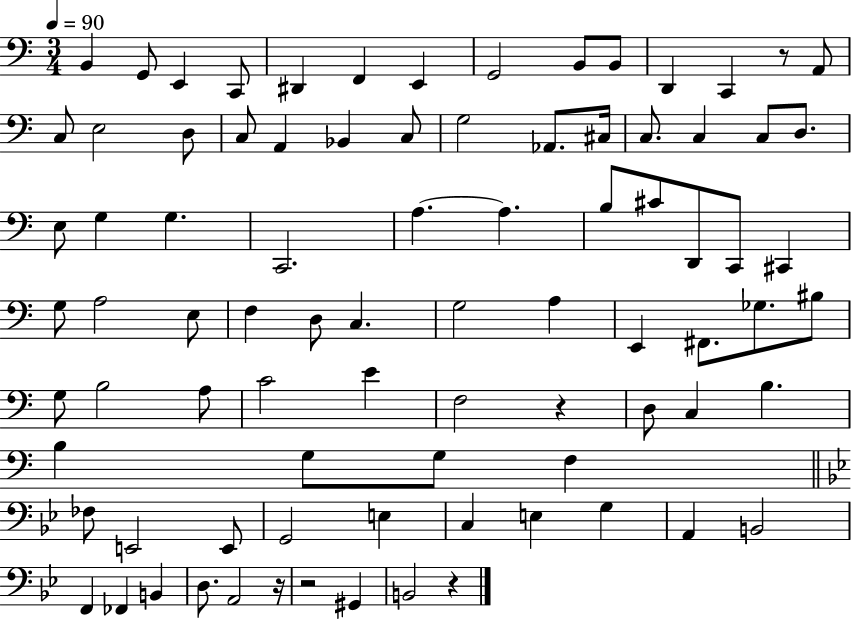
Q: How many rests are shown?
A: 5